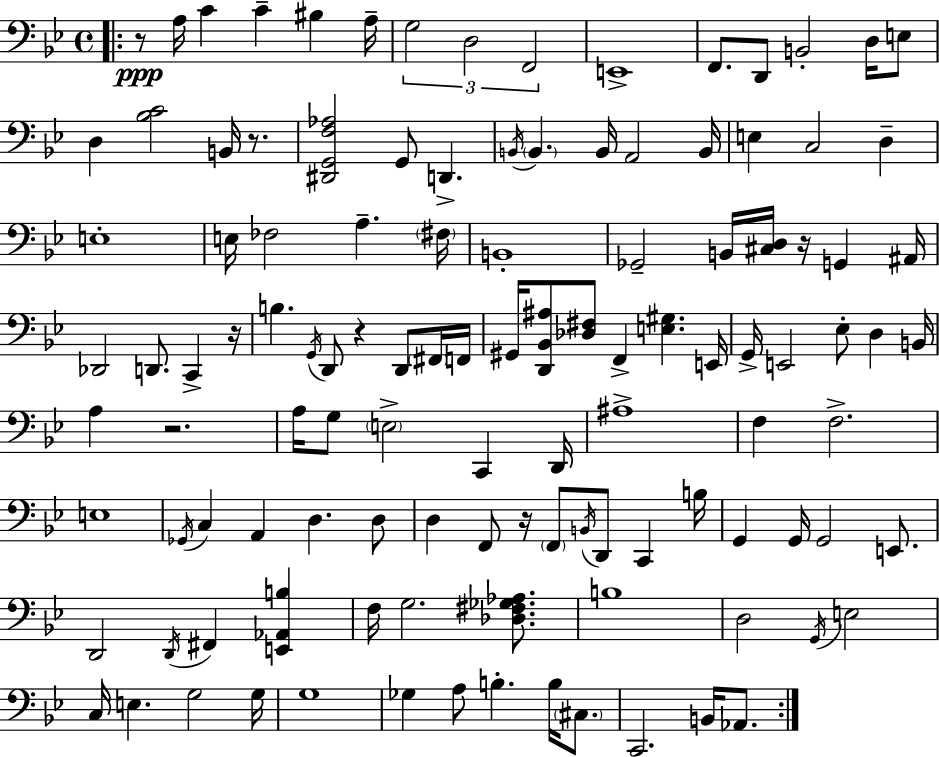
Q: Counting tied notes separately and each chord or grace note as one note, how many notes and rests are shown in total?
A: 116